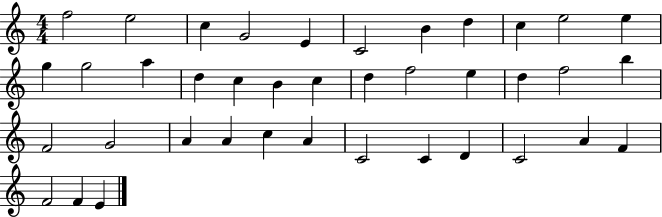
F5/h E5/h C5/q G4/h E4/q C4/h B4/q D5/q C5/q E5/h E5/q G5/q G5/h A5/q D5/q C5/q B4/q C5/q D5/q F5/h E5/q D5/q F5/h B5/q F4/h G4/h A4/q A4/q C5/q A4/q C4/h C4/q D4/q C4/h A4/q F4/q F4/h F4/q E4/q